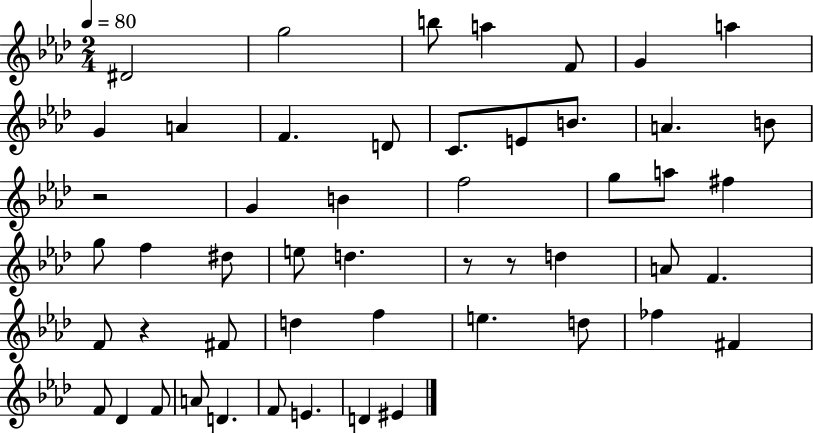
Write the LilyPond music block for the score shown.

{
  \clef treble
  \numericTimeSignature
  \time 2/4
  \key aes \major
  \tempo 4 = 80
  dis'2 | g''2 | b''8 a''4 f'8 | g'4 a''4 | \break g'4 a'4 | f'4. d'8 | c'8. e'8 b'8. | a'4. b'8 | \break r2 | g'4 b'4 | f''2 | g''8 a''8 fis''4 | \break g''8 f''4 dis''8 | e''8 d''4. | r8 r8 d''4 | a'8 f'4. | \break f'8 r4 fis'8 | d''4 f''4 | e''4. d''8 | fes''4 fis'4 | \break f'8 des'4 f'8 | a'8 d'4. | f'8 e'4. | d'4 eis'4 | \break \bar "|."
}